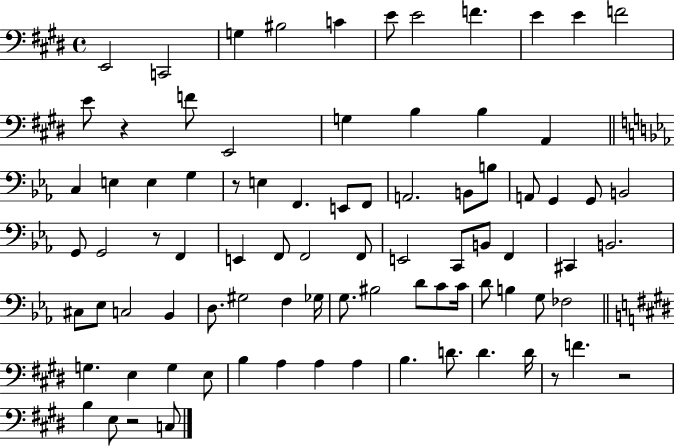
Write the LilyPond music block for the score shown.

{
  \clef bass
  \time 4/4
  \defaultTimeSignature
  \key e \major
  e,2 c,2 | g4 bis2 c'4 | e'8 e'2 f'4. | e'4 e'4 f'2 | \break e'8 r4 f'8 e,2 | g4 b4 b4 a,4 | \bar "||" \break \key c \minor c4 e4 e4 g4 | r8 e4 f,4. e,8 f,8 | a,2. b,8 b8 | a,8 g,4 g,8 b,2 | \break g,8 g,2 r8 f,4 | e,4 f,8 f,2 f,8 | e,2 c,8 b,8 f,4 | cis,4 b,2. | \break cis8 ees8 c2 bes,4 | d8. gis2 f4 ges16 | g8. bis2 d'8 c'8 c'16 | d'8 b4 g8 fes2 | \break \bar "||" \break \key e \major g4. e4 g4 e8 | b4 a4 a4 a4 | b4. d'8. d'4. d'16 | r8 f'4. r2 | \break b4 e8 r2 c8 | \bar "|."
}